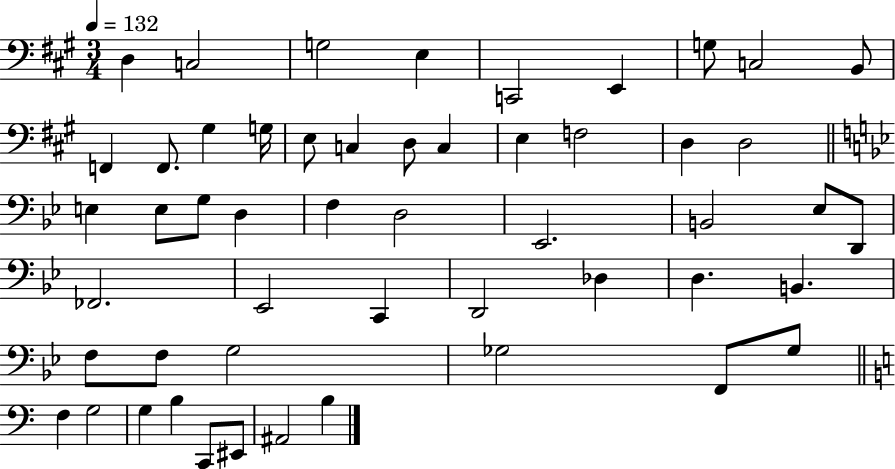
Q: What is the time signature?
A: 3/4